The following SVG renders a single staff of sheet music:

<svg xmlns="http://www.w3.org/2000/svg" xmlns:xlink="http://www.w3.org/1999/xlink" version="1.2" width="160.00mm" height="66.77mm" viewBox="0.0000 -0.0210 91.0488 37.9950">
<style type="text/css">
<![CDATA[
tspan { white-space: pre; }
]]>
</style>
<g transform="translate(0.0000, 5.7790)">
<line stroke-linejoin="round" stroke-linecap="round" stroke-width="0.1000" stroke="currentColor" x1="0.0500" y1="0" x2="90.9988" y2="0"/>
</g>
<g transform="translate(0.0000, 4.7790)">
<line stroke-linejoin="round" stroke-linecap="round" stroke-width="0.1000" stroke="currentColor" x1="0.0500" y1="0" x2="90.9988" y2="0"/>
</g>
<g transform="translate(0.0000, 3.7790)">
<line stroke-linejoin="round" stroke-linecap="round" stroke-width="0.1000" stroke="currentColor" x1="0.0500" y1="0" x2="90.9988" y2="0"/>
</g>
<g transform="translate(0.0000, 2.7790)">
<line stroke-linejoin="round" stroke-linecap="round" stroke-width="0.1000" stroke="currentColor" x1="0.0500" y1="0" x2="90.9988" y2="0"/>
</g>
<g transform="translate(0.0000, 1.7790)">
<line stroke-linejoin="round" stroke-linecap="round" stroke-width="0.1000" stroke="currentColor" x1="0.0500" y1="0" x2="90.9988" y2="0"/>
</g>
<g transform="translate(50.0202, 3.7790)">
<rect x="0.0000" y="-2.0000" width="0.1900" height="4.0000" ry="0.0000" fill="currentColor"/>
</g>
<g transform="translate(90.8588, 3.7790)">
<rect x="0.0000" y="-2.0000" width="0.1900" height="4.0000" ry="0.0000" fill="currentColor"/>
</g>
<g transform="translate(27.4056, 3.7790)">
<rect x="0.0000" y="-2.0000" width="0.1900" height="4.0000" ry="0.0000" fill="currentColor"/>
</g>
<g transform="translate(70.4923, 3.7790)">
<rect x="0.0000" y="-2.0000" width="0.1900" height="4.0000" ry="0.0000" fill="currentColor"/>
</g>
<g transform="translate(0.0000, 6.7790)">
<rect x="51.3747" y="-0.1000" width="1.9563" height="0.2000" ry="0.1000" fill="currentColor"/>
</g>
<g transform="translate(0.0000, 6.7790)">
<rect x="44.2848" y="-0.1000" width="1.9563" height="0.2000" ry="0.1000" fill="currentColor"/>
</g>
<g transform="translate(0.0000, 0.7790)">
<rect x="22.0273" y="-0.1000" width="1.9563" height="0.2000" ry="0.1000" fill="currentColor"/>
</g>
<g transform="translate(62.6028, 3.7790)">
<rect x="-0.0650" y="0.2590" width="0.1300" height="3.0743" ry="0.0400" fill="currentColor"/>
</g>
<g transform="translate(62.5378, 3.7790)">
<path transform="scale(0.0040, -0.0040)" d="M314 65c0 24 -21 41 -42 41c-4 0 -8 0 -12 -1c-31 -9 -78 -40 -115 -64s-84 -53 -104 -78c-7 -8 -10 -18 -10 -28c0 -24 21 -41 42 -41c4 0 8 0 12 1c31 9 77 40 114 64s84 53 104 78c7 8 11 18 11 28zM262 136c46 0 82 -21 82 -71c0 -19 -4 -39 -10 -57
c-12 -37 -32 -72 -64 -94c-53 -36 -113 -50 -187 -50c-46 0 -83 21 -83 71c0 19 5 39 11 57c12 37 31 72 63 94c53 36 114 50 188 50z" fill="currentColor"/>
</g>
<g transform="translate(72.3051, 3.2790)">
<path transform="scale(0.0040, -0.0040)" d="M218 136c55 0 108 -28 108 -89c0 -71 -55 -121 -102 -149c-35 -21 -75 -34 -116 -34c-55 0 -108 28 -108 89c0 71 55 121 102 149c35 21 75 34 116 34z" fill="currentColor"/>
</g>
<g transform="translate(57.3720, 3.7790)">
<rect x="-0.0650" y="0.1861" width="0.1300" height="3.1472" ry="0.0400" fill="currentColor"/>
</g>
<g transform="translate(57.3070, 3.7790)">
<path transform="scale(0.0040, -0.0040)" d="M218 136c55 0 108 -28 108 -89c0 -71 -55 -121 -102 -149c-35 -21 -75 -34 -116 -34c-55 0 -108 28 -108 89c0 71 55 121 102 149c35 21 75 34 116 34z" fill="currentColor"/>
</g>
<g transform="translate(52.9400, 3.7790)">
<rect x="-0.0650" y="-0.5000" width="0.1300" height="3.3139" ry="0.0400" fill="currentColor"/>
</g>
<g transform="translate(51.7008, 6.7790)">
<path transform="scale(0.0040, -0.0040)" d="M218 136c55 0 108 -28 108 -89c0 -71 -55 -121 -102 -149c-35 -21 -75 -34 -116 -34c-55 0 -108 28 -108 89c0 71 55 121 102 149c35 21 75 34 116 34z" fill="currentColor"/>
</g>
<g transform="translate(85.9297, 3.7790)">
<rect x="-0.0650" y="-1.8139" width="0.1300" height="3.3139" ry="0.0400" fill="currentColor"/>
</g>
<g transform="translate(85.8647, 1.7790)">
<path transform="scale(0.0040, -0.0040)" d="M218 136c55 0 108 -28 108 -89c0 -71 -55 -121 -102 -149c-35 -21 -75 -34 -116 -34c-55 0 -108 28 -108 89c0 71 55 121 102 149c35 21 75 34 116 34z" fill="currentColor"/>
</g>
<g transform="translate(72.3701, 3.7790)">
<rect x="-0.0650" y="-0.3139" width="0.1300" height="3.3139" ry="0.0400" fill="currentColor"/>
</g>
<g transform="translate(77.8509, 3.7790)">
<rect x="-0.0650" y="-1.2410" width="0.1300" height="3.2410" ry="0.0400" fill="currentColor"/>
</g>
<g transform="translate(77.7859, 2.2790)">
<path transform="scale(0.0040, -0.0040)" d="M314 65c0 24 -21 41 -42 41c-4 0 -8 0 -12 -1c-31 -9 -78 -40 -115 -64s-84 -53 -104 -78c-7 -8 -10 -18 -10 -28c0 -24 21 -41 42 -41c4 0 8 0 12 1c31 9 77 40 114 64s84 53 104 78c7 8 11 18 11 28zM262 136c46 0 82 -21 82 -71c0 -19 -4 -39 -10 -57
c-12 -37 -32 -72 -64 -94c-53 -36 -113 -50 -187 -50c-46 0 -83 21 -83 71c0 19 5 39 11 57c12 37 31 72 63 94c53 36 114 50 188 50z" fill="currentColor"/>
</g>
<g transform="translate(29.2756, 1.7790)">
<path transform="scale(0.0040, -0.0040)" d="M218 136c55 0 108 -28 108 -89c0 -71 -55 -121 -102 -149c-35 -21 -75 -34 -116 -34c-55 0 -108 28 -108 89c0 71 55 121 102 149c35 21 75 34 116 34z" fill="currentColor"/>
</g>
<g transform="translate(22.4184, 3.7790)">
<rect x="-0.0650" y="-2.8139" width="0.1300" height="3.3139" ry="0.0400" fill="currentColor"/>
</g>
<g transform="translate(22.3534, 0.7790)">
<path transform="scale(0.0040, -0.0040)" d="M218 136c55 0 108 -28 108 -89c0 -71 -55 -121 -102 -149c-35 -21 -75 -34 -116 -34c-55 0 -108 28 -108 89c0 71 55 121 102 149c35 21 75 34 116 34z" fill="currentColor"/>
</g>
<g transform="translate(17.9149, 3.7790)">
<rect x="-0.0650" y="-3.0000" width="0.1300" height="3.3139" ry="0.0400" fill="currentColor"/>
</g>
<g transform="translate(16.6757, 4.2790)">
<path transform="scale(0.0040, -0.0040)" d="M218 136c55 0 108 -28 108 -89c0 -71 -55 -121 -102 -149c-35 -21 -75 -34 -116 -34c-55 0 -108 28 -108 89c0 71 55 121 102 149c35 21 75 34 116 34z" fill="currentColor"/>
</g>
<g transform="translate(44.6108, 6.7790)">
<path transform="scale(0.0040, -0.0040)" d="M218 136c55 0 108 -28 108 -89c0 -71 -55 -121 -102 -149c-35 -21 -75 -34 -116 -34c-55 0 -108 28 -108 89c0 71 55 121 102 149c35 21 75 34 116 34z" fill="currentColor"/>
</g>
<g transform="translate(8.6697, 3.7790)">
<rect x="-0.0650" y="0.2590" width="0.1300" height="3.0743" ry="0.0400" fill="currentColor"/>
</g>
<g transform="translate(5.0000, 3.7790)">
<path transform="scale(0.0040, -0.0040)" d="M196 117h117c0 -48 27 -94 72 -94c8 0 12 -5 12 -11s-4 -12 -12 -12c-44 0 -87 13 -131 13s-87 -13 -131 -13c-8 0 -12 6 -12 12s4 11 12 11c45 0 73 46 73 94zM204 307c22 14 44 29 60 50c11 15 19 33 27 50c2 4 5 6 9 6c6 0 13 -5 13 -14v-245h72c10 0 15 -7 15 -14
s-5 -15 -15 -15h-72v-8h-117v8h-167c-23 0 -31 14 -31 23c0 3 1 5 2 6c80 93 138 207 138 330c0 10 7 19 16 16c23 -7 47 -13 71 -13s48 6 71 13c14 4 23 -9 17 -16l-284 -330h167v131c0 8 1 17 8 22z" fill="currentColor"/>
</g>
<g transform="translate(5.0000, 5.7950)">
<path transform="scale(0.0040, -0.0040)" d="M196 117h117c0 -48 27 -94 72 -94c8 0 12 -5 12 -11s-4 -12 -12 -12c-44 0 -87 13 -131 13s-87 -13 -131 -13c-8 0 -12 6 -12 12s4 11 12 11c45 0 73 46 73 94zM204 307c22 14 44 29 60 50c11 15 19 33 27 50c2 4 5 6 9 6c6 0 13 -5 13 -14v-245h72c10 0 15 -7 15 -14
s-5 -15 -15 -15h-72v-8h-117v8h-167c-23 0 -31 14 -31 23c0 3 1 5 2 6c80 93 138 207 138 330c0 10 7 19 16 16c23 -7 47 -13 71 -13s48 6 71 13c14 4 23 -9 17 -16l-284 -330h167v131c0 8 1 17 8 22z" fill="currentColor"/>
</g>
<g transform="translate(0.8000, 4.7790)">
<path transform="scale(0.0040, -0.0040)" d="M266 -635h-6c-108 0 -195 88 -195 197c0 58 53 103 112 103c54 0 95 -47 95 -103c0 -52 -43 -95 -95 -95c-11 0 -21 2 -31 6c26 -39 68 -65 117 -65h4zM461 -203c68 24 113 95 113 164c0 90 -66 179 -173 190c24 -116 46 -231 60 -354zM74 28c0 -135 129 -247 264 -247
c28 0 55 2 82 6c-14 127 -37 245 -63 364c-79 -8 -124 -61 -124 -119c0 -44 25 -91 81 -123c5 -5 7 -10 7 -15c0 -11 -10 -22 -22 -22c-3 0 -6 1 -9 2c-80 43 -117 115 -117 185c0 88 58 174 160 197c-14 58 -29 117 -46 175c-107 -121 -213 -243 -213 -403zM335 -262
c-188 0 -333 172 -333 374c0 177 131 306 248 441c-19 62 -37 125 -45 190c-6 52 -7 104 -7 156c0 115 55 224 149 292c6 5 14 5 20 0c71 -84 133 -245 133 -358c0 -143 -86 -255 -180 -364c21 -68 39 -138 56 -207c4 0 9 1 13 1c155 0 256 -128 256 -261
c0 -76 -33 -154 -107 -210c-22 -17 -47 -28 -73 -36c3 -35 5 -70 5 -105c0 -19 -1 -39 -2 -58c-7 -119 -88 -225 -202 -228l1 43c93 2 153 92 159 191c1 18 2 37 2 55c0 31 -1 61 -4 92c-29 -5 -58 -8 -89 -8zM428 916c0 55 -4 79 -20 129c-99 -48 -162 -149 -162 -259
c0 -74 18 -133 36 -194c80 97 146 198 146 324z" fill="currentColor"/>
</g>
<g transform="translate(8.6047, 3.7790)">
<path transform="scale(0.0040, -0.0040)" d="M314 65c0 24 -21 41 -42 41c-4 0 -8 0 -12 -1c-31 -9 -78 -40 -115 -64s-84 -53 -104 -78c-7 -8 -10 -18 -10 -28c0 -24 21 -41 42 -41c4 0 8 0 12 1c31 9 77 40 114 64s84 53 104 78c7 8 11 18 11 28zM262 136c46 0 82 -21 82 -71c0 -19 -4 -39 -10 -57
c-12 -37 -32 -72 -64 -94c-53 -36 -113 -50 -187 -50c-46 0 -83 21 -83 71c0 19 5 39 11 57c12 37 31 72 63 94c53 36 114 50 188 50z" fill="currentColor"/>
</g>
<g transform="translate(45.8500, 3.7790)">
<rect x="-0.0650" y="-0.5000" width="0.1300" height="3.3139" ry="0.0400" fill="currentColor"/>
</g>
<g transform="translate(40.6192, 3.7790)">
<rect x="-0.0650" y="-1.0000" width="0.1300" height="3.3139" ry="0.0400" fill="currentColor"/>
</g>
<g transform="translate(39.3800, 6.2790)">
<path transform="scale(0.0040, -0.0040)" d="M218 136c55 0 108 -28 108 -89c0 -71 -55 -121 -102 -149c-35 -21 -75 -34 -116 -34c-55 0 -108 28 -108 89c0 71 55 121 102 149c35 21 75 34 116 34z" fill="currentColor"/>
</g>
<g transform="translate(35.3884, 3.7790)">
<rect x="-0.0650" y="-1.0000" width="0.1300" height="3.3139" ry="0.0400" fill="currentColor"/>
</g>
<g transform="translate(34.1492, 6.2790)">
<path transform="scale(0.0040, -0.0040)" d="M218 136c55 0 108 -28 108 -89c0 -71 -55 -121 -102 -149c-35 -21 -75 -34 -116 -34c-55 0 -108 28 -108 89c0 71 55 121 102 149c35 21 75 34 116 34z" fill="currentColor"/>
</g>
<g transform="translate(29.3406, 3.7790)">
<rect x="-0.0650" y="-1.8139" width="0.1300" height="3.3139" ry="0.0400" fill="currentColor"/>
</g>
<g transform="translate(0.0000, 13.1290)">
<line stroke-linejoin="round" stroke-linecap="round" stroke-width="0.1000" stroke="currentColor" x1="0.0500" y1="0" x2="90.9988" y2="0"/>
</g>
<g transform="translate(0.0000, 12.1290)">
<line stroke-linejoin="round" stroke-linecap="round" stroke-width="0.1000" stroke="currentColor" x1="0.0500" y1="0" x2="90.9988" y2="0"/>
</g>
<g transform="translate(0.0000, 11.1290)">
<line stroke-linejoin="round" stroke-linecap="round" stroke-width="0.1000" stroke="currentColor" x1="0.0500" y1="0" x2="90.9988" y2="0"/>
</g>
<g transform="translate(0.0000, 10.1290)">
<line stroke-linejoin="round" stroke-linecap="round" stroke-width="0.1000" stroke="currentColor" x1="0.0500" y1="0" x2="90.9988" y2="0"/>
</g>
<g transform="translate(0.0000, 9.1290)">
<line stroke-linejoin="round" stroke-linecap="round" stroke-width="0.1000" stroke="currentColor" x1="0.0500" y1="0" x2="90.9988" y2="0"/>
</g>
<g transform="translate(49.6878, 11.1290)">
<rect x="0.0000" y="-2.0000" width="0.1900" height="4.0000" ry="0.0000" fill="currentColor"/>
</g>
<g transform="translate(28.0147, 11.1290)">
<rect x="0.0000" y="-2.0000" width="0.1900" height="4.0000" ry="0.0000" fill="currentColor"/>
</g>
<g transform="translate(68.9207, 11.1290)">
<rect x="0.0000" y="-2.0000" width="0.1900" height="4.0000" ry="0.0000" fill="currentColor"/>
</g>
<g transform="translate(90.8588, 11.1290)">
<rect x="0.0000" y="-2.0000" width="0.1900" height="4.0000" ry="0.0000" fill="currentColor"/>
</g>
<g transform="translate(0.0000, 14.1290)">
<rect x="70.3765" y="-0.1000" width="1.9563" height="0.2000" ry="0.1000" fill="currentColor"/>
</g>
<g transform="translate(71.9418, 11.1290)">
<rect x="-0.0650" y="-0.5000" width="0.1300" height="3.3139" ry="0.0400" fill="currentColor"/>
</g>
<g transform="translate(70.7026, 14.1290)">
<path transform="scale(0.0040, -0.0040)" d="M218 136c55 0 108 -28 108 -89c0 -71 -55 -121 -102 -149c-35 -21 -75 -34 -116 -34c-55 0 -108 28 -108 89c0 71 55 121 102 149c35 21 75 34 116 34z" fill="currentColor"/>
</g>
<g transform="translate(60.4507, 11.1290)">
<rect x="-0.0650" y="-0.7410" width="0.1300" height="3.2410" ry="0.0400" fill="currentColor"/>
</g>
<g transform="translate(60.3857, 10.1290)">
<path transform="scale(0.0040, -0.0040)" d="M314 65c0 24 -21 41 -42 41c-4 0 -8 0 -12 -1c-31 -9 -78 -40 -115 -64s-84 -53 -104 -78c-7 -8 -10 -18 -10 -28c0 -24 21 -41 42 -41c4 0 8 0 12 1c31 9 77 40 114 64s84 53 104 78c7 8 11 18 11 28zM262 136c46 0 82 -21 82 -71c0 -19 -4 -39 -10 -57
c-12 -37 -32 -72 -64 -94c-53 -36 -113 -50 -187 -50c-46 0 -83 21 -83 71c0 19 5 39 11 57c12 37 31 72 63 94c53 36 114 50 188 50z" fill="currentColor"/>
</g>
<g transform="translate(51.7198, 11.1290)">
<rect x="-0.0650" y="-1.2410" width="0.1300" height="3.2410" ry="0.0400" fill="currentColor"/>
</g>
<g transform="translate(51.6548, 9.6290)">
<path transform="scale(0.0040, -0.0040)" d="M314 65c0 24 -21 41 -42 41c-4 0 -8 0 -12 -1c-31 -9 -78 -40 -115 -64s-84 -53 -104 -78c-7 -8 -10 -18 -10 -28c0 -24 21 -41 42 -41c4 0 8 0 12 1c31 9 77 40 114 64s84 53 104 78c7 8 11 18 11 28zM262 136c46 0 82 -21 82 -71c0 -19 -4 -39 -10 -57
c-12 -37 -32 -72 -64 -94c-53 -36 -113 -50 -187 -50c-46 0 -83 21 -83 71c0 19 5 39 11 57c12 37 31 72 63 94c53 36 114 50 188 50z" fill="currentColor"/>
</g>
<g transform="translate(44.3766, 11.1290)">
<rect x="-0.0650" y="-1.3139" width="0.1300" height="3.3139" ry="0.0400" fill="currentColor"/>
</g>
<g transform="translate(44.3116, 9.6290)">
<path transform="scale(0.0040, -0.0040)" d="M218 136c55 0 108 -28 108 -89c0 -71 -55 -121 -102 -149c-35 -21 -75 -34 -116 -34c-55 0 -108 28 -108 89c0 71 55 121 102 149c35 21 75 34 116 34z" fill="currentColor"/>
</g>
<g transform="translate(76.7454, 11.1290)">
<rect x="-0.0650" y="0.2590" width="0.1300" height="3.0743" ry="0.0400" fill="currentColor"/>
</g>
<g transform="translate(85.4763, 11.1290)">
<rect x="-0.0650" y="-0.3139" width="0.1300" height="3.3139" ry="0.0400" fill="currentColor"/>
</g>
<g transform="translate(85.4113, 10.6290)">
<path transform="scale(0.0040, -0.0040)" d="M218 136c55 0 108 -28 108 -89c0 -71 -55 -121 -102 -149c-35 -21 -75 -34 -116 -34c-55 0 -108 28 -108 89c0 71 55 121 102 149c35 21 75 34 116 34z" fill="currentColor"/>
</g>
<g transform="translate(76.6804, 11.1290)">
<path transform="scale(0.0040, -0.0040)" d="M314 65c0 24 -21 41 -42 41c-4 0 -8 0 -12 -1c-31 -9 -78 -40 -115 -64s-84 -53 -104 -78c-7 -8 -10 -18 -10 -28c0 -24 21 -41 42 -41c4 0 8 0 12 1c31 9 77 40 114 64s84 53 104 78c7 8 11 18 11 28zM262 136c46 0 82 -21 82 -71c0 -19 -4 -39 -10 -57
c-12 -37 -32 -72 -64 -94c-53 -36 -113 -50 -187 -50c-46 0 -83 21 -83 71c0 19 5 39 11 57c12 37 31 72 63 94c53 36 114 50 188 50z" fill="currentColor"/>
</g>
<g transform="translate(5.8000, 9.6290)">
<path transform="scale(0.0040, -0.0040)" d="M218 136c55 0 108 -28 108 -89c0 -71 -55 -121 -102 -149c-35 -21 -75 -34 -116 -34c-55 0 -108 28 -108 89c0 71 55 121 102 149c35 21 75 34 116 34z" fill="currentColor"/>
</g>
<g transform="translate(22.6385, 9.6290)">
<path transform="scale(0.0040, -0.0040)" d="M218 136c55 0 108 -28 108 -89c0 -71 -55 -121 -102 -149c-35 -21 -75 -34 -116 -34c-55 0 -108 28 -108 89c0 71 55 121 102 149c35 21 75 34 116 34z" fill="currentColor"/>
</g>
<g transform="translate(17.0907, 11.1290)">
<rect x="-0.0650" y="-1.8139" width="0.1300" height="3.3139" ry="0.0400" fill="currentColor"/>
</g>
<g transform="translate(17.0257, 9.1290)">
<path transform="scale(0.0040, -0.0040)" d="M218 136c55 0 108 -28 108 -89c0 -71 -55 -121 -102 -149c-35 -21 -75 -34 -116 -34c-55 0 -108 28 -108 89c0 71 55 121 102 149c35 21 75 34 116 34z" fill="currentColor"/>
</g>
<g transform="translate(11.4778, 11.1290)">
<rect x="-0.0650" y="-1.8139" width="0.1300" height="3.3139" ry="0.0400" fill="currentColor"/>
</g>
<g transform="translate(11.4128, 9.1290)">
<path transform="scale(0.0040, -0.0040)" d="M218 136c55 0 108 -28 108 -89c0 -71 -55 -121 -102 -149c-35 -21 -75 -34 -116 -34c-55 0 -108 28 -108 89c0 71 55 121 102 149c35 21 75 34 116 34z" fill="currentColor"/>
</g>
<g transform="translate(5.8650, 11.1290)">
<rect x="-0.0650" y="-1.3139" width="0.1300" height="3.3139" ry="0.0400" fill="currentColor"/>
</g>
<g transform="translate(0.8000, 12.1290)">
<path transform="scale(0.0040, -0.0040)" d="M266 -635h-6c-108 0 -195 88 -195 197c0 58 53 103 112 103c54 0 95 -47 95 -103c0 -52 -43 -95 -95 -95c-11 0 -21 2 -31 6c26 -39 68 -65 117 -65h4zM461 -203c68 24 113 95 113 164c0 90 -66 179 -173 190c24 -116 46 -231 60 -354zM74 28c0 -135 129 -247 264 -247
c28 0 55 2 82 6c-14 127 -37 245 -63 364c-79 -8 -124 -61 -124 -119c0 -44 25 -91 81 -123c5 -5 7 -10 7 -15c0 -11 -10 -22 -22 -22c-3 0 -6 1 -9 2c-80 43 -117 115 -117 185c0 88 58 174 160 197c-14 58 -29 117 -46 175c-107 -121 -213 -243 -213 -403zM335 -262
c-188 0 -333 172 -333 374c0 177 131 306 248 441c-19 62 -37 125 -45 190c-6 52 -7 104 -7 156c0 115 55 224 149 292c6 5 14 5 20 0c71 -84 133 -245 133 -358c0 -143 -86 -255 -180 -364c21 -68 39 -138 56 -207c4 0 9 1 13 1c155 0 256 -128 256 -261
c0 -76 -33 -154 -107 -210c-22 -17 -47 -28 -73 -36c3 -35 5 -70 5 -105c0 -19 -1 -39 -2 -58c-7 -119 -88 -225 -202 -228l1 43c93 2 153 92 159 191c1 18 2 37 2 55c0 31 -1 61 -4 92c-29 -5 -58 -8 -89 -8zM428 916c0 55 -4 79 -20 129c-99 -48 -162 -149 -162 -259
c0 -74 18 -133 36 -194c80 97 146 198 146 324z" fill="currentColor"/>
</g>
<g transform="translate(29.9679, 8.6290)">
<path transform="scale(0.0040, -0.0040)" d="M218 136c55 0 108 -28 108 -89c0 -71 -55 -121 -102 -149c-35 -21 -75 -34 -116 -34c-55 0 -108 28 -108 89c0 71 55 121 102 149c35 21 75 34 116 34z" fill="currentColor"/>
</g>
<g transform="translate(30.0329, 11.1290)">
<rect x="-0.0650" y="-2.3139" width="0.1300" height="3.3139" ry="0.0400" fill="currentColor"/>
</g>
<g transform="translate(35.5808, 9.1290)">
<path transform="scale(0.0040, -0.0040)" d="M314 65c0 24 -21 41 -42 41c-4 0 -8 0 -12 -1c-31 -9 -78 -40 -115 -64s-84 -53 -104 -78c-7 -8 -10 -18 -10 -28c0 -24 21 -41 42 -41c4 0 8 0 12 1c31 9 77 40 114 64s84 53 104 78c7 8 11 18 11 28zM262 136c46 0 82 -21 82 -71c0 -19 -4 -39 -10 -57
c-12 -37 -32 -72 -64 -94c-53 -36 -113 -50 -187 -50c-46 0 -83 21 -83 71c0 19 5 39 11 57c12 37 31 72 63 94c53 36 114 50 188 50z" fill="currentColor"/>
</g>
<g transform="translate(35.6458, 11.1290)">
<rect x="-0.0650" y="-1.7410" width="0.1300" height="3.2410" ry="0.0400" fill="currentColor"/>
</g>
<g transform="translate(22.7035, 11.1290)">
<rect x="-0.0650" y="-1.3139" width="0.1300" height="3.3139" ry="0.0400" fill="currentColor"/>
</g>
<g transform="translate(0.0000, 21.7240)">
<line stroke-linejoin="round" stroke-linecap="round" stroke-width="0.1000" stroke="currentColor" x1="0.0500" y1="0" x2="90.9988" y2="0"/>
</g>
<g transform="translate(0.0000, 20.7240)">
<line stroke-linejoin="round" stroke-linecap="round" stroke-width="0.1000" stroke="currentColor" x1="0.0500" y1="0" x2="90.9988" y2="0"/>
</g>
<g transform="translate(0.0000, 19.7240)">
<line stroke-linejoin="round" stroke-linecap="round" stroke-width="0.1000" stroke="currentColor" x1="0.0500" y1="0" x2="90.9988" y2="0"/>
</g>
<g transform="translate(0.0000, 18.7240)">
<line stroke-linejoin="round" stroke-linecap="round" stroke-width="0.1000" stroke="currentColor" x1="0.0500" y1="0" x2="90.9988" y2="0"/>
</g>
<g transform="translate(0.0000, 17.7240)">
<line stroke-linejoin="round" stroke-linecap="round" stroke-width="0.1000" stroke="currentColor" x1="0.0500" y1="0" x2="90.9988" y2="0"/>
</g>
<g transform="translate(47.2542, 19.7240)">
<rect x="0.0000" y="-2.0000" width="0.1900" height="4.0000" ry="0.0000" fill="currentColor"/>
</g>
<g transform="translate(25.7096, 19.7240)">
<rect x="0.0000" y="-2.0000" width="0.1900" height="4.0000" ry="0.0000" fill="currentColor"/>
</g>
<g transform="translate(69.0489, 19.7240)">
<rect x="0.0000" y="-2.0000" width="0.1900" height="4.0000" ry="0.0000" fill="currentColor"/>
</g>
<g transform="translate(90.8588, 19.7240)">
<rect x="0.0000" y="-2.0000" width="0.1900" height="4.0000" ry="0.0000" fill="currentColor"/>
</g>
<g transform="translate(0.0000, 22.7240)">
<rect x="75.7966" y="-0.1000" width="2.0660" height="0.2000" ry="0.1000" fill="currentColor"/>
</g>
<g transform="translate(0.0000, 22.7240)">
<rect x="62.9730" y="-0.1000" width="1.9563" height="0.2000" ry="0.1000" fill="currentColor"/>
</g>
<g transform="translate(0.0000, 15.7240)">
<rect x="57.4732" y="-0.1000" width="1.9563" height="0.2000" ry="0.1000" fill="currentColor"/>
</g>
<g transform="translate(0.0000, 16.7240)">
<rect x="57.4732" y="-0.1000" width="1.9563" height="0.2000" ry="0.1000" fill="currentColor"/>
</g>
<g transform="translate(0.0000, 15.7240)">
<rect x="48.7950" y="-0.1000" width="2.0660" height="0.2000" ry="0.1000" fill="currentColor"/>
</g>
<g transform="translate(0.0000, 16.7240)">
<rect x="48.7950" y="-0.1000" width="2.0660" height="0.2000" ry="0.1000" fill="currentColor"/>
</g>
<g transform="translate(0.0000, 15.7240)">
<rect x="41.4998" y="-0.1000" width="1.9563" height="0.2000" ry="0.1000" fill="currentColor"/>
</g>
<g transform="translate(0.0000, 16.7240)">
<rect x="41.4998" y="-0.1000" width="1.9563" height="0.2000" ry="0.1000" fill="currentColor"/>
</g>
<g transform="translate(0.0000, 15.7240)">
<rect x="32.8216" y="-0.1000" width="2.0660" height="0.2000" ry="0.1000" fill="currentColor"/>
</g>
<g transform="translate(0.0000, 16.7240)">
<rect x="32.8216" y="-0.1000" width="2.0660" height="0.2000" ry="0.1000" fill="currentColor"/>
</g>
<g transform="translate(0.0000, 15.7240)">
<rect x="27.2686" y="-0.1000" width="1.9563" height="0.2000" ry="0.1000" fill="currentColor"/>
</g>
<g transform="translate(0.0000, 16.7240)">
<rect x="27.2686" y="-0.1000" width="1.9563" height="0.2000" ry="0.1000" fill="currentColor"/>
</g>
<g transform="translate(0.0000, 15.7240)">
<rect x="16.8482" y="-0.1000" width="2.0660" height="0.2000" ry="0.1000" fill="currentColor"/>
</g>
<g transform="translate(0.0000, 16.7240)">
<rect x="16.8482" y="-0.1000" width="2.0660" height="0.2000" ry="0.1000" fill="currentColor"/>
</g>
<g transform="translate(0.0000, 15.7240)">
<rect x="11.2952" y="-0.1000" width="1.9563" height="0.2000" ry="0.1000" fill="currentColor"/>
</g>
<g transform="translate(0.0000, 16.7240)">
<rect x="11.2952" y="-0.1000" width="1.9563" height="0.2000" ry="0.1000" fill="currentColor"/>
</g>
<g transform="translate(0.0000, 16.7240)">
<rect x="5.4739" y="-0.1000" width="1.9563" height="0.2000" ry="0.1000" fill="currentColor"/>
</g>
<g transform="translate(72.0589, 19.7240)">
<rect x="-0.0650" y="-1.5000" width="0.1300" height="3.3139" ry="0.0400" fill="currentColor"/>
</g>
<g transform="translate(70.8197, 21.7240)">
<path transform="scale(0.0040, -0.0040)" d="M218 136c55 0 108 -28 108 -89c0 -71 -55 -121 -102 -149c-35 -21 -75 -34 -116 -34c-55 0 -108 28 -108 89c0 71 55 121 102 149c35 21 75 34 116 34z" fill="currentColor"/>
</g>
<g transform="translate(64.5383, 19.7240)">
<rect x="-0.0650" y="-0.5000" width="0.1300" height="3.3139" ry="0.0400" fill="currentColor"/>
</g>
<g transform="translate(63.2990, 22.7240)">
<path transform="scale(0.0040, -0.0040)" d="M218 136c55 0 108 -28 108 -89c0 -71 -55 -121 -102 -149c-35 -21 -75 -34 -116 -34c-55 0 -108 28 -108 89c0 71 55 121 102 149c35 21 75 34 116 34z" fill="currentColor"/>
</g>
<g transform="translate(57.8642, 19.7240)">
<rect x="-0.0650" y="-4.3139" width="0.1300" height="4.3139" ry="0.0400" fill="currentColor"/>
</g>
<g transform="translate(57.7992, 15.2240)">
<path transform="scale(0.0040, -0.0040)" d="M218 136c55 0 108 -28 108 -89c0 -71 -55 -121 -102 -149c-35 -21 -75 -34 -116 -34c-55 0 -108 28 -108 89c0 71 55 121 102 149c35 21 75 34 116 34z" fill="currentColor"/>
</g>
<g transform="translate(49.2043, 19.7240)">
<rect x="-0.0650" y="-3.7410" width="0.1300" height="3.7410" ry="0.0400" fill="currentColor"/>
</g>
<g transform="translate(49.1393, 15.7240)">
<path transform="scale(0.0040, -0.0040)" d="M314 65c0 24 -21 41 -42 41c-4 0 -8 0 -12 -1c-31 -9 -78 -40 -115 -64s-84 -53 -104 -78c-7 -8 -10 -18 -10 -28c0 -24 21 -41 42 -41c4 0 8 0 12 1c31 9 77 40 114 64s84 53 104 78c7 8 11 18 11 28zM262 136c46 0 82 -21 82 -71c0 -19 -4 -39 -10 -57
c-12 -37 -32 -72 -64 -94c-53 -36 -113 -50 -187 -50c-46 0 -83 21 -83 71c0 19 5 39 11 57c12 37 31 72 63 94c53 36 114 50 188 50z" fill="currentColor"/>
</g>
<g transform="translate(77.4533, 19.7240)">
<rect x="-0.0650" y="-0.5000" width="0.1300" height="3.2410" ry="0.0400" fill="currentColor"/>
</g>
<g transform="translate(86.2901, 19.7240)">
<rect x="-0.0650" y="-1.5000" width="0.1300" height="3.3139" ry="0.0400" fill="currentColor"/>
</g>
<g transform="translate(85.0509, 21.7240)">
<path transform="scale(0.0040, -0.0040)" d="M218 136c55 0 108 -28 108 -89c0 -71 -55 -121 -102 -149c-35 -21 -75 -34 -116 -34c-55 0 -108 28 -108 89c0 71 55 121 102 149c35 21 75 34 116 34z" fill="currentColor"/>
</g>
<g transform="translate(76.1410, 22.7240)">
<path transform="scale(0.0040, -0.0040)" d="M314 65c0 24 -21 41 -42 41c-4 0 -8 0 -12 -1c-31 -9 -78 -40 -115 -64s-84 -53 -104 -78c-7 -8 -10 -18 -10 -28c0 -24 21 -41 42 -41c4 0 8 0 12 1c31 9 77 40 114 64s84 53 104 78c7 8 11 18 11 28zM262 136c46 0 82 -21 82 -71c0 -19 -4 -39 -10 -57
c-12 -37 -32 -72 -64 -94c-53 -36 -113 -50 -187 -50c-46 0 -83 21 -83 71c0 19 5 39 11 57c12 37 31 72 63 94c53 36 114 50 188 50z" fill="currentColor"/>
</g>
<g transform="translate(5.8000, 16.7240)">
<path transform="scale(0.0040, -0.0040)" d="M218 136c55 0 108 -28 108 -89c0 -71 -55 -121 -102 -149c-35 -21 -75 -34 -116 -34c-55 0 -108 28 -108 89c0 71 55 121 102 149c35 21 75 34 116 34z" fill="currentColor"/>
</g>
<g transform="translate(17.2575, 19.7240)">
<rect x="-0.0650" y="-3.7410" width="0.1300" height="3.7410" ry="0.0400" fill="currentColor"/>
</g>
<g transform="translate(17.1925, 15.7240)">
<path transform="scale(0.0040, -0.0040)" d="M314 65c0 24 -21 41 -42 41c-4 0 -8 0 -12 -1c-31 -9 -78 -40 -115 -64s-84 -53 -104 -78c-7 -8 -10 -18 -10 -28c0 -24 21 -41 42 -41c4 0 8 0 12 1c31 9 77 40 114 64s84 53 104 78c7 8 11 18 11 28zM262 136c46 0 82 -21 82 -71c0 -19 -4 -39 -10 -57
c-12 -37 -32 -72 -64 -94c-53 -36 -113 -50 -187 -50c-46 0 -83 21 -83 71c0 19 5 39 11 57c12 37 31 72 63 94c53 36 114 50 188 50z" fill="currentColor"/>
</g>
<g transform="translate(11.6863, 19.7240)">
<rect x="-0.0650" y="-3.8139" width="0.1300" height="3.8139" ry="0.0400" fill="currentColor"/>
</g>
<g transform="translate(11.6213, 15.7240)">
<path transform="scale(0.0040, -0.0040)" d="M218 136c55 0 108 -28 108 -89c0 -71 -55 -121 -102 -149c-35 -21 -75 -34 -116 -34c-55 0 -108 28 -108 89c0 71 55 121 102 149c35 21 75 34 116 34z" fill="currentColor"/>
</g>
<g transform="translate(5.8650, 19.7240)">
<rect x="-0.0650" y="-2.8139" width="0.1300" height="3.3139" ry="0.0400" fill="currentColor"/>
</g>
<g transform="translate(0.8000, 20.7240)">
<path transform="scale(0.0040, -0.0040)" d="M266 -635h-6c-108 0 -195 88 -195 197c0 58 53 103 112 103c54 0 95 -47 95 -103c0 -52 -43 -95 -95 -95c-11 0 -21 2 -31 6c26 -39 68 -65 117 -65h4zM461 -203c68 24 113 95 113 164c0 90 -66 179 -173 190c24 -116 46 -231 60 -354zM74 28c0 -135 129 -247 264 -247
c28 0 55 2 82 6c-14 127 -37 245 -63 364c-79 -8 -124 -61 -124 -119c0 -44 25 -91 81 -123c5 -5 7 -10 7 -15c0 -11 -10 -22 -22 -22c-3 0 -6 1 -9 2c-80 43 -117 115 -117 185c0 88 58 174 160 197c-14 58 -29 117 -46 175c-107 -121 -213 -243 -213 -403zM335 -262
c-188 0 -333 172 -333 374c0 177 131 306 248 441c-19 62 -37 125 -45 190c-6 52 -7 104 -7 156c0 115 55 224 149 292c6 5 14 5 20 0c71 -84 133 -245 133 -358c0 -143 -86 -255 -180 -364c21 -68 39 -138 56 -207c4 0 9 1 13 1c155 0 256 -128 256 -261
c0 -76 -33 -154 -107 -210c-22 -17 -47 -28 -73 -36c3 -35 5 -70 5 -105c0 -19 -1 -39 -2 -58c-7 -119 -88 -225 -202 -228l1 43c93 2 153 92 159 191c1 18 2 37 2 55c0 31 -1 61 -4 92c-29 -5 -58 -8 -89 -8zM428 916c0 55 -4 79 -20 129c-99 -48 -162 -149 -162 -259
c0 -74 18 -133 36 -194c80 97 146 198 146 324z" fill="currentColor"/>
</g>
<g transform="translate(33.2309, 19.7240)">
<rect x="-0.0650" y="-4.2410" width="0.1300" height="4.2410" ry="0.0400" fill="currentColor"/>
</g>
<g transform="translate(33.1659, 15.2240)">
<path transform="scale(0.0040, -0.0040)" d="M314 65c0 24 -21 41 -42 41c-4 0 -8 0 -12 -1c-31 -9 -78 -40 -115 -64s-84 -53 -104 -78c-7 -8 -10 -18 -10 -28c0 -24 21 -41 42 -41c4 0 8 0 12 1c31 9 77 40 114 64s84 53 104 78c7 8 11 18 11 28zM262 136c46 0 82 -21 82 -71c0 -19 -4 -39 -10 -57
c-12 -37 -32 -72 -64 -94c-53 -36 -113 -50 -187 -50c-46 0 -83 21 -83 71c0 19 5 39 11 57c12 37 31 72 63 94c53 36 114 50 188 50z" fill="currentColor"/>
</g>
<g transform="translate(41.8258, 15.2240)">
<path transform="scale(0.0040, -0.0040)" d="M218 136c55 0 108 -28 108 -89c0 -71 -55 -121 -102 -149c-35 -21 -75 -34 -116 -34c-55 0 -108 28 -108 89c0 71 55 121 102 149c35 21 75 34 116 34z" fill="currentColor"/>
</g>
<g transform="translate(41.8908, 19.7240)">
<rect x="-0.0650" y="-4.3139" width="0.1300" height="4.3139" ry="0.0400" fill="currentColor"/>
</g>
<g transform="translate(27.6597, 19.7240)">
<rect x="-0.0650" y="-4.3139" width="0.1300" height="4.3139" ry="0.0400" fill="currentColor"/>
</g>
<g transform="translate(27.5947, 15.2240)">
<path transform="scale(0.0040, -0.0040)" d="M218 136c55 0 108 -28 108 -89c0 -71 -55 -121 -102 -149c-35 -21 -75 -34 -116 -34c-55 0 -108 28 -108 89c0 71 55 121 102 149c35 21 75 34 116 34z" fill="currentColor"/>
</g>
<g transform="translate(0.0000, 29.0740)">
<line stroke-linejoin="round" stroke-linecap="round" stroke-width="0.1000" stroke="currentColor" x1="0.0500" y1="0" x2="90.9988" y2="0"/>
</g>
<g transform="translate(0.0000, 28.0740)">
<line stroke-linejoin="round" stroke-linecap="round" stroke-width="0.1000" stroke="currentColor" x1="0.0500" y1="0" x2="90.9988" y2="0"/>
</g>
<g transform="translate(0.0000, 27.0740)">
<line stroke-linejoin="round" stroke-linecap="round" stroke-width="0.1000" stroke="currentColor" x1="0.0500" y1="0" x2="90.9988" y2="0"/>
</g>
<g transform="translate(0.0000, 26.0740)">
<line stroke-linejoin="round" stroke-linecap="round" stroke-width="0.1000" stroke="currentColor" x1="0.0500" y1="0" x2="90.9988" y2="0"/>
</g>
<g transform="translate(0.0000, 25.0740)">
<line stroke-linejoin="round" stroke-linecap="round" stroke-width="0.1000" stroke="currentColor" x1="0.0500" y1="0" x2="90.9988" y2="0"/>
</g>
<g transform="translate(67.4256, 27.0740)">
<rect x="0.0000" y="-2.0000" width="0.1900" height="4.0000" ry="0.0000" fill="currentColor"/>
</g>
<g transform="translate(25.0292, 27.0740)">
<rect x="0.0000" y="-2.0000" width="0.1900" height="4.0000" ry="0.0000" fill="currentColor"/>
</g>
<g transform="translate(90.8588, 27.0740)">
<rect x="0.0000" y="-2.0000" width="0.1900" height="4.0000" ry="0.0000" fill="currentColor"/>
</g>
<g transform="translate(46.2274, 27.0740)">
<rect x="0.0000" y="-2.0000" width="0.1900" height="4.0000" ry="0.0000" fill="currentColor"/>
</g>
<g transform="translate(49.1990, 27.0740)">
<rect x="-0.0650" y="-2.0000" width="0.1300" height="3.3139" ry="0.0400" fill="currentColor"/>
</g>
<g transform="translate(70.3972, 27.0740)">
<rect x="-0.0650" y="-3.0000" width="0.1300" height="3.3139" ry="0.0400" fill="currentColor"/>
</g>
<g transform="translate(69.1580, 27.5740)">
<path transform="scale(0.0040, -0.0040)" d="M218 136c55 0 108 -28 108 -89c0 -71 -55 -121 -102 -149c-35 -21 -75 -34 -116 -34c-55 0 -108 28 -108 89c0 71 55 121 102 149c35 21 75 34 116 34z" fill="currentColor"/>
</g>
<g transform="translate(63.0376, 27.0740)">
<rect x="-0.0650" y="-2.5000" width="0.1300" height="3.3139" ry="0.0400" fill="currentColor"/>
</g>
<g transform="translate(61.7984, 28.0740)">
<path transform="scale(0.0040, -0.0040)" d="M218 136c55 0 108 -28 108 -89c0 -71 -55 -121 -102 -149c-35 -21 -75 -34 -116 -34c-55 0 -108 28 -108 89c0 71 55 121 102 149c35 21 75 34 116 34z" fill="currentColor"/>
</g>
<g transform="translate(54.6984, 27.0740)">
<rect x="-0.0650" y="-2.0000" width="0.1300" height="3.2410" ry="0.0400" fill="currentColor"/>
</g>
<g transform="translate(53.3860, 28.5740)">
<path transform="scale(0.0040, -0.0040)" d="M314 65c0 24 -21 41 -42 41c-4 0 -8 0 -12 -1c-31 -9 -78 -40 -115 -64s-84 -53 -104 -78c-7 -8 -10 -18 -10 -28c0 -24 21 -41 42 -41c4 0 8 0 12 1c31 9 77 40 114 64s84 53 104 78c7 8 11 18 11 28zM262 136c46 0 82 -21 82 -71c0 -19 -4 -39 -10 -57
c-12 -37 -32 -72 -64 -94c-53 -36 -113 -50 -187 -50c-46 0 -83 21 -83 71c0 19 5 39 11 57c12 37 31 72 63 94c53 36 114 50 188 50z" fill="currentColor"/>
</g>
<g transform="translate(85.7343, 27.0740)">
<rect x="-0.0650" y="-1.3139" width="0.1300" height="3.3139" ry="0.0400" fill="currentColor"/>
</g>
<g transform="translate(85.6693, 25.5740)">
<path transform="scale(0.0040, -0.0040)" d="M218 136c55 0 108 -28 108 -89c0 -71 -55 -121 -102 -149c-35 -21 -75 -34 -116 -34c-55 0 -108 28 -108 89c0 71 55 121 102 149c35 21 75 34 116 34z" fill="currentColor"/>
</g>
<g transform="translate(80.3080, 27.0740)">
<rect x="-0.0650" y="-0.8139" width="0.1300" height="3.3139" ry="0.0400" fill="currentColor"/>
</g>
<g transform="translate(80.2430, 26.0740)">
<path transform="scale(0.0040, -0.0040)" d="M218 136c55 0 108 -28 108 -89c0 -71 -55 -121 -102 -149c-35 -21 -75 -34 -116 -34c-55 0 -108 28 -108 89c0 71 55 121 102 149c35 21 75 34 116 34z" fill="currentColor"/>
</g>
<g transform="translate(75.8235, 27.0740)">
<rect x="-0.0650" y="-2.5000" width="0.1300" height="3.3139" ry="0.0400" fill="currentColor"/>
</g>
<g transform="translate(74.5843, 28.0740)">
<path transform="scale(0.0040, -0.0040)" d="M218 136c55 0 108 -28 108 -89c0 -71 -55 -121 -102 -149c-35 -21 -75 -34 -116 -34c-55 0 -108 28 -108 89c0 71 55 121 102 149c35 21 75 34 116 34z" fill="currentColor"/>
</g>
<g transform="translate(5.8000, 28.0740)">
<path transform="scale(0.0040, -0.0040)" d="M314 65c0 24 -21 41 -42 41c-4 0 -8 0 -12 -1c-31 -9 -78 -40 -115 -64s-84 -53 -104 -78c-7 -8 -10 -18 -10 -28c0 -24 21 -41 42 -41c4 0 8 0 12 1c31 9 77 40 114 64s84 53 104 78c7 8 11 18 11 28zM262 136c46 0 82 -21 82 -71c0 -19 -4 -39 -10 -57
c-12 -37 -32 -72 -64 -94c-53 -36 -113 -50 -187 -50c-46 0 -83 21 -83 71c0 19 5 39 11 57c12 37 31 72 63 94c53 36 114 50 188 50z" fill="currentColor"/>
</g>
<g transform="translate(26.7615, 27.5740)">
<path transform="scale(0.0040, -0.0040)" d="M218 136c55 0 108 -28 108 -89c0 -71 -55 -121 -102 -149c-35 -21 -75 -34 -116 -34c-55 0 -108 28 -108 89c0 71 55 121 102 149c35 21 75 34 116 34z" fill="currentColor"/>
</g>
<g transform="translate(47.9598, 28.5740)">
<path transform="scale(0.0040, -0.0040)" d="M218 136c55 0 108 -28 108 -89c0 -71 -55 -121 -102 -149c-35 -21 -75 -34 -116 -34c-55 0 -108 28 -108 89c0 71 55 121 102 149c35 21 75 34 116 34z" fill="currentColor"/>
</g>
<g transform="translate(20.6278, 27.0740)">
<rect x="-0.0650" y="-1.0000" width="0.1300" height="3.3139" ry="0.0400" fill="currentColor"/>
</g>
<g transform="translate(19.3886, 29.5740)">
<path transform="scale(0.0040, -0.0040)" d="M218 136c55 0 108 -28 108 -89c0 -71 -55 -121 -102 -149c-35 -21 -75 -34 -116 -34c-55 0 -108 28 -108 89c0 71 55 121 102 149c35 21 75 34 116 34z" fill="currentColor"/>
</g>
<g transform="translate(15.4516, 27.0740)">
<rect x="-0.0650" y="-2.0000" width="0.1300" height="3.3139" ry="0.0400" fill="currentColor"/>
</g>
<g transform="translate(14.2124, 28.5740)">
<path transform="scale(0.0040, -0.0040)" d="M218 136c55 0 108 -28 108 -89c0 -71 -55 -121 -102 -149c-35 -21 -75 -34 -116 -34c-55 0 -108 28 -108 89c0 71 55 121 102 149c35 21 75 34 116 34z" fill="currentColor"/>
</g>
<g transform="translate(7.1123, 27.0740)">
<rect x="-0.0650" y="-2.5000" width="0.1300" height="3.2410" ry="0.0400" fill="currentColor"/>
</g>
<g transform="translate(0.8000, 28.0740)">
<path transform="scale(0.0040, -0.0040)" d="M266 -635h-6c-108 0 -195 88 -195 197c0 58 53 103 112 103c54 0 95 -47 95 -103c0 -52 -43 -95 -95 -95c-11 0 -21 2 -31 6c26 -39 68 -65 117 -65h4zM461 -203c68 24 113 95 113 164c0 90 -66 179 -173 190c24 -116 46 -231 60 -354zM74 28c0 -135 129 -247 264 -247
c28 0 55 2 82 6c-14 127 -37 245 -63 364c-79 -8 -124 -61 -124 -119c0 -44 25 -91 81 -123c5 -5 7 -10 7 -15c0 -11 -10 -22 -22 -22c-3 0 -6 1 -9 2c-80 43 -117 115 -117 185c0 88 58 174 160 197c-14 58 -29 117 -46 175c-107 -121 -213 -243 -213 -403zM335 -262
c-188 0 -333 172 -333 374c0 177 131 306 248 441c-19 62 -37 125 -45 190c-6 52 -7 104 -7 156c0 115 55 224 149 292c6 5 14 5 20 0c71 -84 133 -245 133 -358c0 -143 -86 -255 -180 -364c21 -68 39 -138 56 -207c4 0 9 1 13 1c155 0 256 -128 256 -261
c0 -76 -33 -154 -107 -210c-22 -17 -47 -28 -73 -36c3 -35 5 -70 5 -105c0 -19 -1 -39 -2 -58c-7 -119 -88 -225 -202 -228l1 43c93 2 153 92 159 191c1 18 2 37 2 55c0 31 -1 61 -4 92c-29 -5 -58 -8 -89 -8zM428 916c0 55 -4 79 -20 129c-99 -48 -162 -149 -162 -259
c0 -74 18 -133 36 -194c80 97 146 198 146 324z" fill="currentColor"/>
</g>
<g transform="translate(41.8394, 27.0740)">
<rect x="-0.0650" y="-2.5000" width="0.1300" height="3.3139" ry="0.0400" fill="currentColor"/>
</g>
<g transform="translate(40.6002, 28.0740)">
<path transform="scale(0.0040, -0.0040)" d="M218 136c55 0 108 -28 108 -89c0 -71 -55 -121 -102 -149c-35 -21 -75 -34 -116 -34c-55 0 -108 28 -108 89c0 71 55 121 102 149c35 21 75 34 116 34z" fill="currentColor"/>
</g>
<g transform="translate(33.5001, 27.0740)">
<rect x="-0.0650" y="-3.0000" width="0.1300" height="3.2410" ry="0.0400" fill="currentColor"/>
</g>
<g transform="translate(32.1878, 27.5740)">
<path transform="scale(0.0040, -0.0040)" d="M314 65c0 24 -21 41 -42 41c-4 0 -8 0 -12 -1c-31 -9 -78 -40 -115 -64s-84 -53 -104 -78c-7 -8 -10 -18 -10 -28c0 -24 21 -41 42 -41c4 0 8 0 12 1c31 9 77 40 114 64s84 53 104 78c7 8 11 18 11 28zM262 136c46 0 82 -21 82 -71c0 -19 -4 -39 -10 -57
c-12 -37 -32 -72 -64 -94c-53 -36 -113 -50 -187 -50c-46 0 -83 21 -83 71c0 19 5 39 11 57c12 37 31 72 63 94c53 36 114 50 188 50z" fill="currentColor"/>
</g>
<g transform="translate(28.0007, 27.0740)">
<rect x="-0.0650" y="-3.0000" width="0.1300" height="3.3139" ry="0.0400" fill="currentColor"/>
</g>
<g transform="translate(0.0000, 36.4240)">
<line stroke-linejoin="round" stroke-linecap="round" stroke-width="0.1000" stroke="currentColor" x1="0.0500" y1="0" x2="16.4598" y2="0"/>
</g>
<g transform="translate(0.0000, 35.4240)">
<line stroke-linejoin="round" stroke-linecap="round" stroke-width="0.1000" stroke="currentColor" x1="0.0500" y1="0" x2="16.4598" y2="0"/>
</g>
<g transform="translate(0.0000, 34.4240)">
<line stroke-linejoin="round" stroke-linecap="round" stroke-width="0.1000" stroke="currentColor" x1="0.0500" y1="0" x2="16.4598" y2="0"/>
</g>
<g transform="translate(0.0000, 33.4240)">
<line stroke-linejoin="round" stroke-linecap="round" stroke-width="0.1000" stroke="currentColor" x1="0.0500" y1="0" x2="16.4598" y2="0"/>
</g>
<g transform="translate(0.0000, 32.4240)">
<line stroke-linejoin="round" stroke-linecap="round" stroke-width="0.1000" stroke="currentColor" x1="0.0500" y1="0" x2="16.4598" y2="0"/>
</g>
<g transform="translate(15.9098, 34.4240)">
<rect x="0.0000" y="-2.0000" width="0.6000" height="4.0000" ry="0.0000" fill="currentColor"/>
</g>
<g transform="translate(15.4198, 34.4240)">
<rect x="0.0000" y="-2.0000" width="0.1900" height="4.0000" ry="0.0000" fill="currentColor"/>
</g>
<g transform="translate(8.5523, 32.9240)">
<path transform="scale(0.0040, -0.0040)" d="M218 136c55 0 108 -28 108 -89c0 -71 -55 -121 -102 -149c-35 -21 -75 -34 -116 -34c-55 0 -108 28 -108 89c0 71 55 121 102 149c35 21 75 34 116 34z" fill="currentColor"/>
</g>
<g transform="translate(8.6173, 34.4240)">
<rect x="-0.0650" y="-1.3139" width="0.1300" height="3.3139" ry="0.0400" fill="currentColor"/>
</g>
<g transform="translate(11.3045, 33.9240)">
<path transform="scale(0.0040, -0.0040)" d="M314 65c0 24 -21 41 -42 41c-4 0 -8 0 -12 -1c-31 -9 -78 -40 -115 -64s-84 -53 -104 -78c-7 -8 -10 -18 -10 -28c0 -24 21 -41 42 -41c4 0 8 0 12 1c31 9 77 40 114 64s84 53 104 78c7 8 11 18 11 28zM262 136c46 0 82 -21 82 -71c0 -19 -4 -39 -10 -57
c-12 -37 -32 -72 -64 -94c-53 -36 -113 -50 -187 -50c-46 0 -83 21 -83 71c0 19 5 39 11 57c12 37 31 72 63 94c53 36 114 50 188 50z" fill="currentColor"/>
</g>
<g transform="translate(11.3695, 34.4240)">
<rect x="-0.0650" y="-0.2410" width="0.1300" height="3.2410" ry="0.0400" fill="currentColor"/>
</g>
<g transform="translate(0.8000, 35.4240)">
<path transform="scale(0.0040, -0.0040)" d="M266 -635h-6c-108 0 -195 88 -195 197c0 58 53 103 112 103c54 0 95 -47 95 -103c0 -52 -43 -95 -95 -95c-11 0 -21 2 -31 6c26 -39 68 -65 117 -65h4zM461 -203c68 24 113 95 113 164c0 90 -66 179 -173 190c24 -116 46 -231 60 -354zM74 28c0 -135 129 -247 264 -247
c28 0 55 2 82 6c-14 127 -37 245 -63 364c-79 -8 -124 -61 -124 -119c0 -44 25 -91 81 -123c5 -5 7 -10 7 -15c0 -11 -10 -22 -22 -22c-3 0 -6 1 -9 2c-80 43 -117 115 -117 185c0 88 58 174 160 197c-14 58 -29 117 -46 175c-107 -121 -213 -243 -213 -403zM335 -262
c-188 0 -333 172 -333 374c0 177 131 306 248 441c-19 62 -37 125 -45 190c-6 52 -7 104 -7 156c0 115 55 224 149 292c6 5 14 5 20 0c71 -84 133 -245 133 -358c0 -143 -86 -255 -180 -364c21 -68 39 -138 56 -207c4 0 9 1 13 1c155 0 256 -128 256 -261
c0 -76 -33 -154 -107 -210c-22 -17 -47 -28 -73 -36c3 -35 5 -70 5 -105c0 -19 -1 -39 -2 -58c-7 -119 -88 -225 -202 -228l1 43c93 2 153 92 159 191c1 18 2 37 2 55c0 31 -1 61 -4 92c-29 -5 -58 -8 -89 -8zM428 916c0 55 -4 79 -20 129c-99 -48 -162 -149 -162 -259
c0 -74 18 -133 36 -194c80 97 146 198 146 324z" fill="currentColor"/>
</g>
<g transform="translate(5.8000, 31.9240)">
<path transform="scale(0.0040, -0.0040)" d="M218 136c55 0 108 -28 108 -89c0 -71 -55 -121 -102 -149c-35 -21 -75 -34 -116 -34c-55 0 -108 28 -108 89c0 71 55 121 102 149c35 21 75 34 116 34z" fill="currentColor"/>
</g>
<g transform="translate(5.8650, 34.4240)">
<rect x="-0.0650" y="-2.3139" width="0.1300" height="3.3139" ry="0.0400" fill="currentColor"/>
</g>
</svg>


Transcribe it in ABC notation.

X:1
T:
M:4/4
L:1/8
K:C
B4 A2 a2 | f2 D2 D2 C2 | C2 B2 B4 | c2 e4 f2 |
e2 f2 f2 e2 | g2 f4 e2 | e4 d4 | C2 B4 c2 |
a2 c'2 c'4 | d'2 d'4 d'2 | c'4 d'2 C2 | E2 C4 E2 |
G4 F2 D2 | A2 A4 G2 | F2 F4 G2 | A2 G2 d2 e2 |
g2 e2 c4 |]